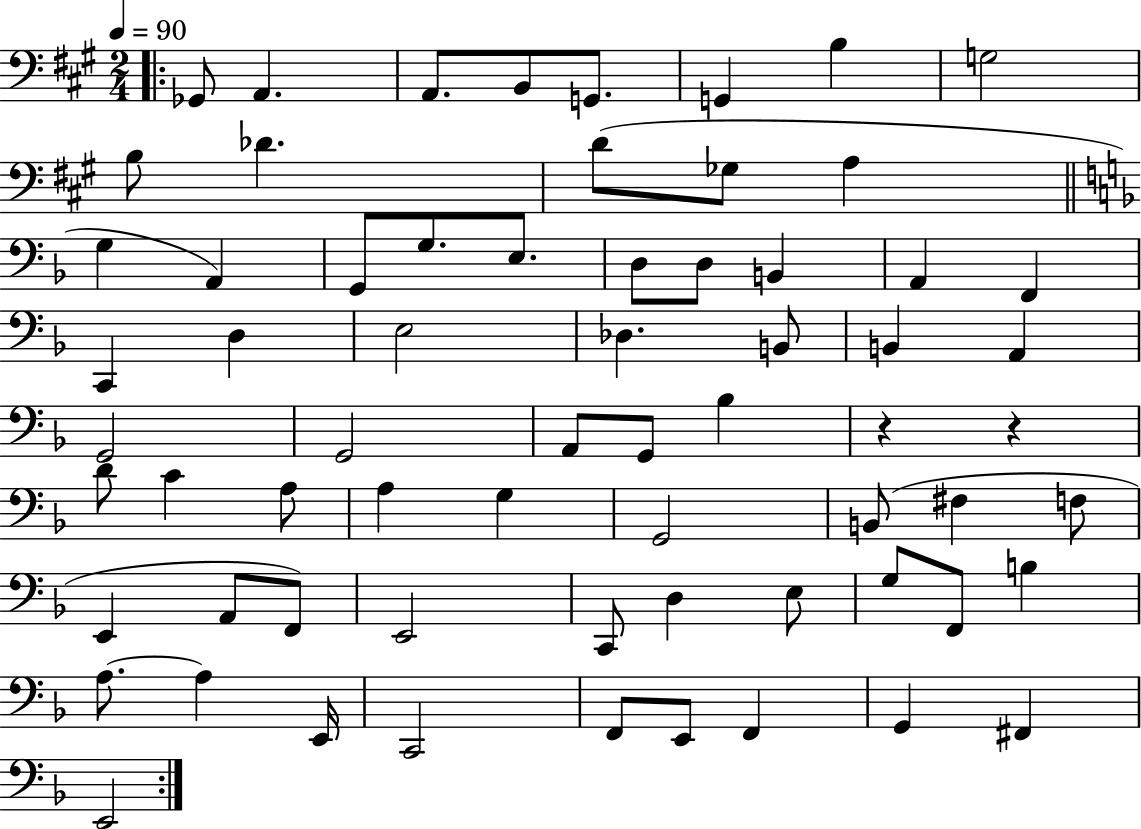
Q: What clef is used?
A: bass